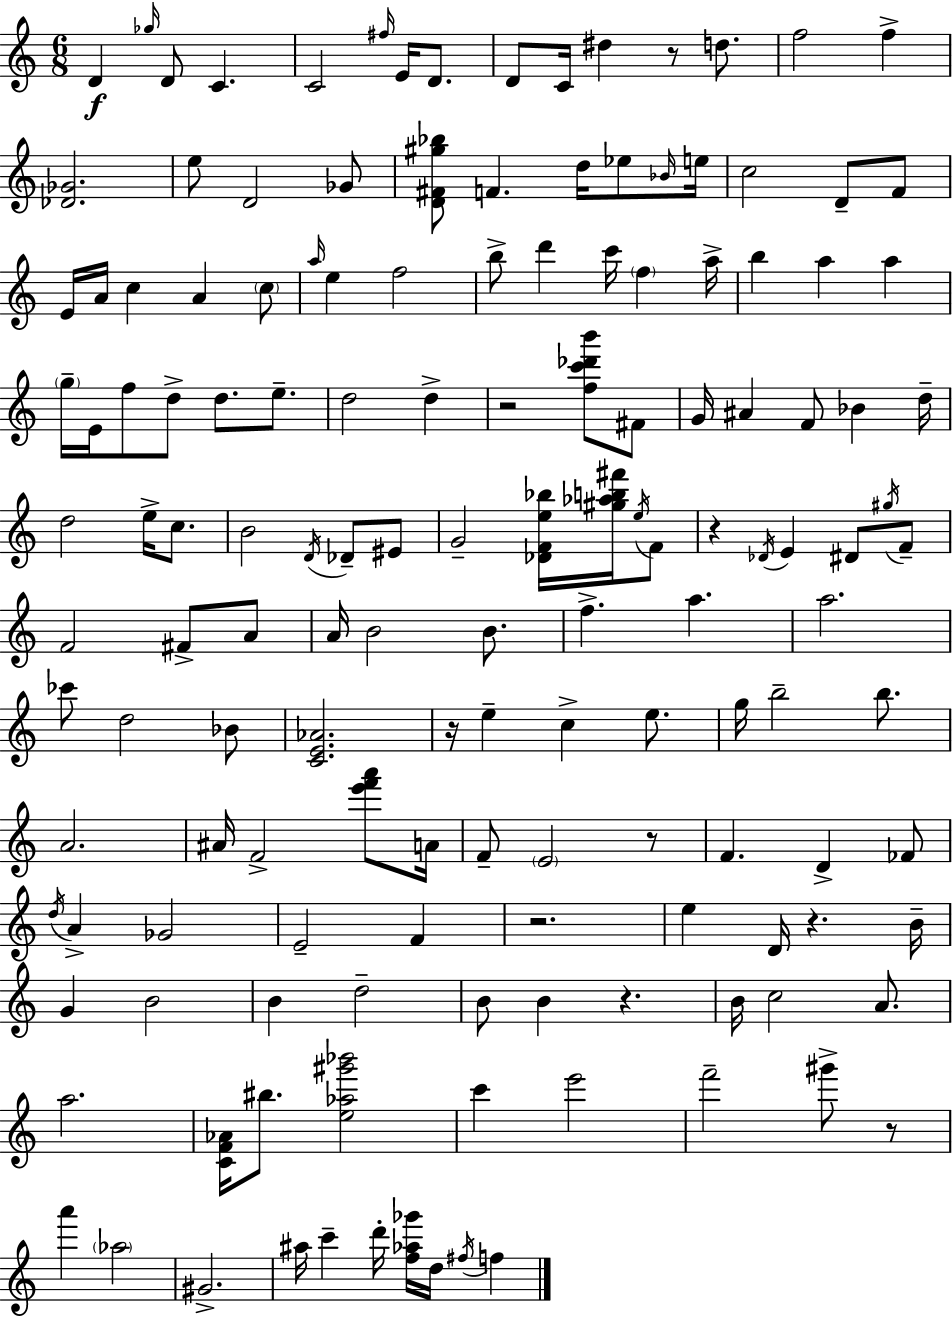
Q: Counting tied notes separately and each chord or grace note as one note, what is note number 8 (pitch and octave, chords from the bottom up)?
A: D4